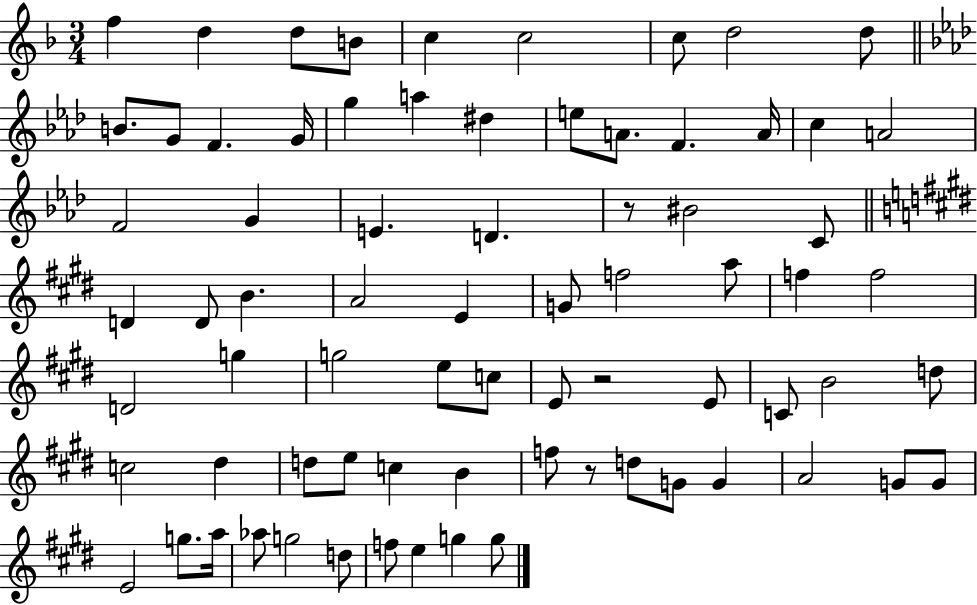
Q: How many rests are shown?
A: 3